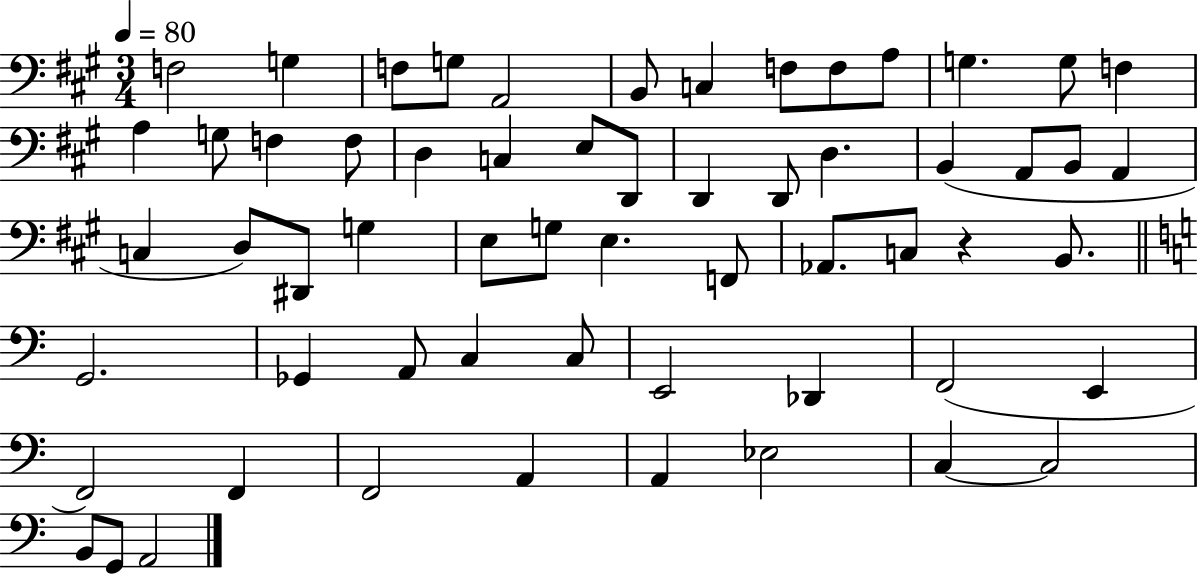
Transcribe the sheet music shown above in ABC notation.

X:1
T:
M:3/4
L:1/8
Q:1/4=80
K:A clef=bass
=F,4 =G,2 | =F, =G, A,,4 | B,, =C,2 =F, =F, A, | =G,3 =G, =F,2 |
A,2 =G, =F,2 =F, | D,2 =C,2 E, D,, | D,,2 D,, D,3 | (B,,2 A,, B,, A,,2 |
=C,2 D,) ^D,, =G,2 | E, =G, E,3 =F,, | _A,,3/2 =C, z2 B,,3/2 ||
K:Am clef=bass
G,,6 | _G,,2 A,, C,2 C, | E,,4 _D,,2 | (F,,4 E,,2 |
F,,4) F,,2 | F,,4 A,,2 | A,,2 _E,4 | C,2- C,4 |
B,, G,, A,,4 |]